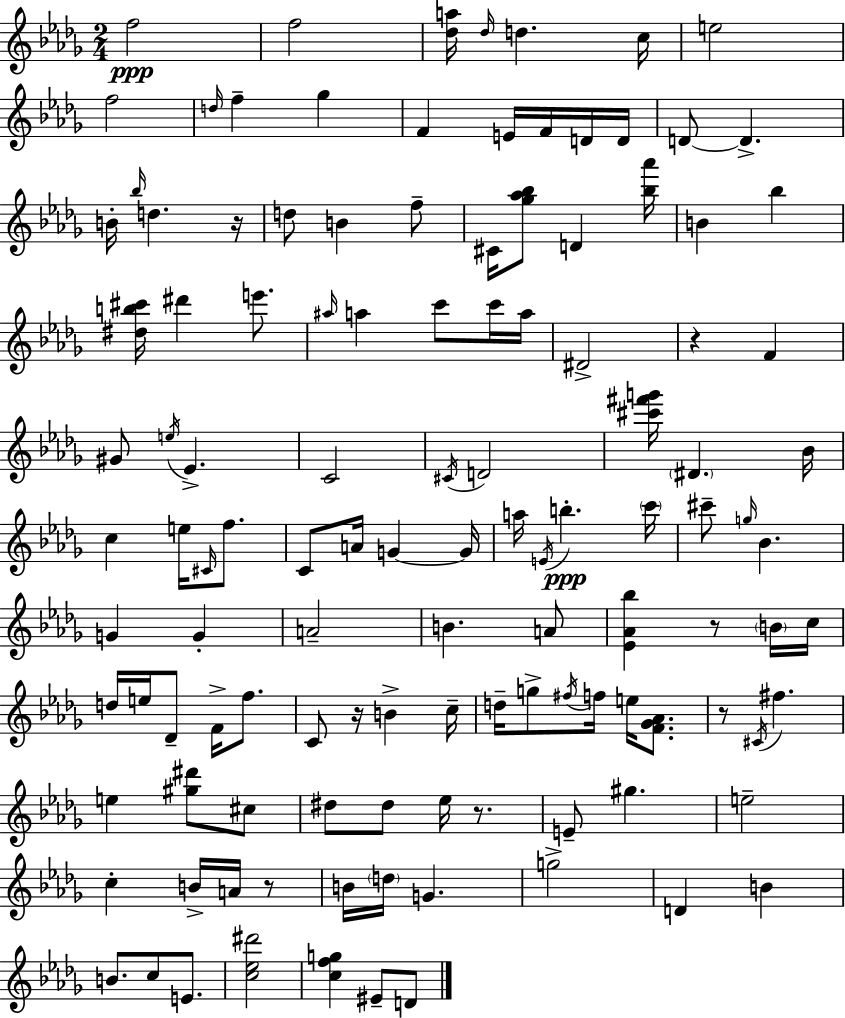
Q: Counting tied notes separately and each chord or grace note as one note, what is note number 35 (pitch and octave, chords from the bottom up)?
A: A5